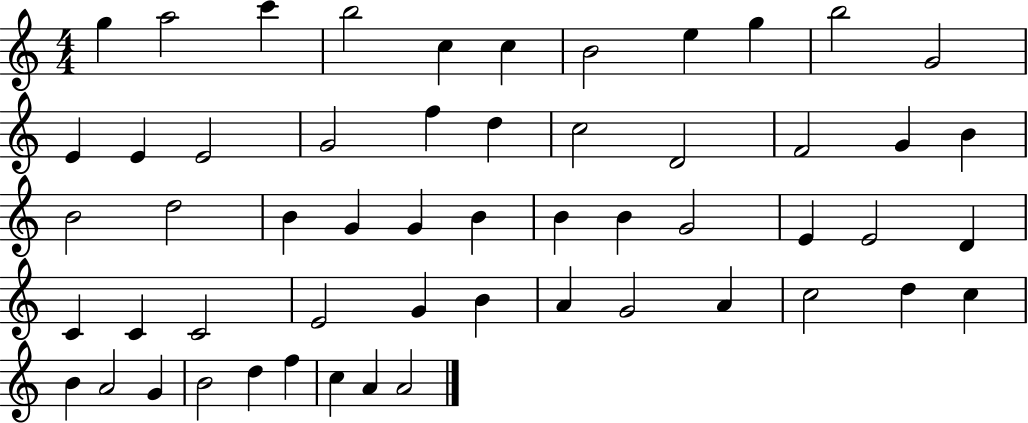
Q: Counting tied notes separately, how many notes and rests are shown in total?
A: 55